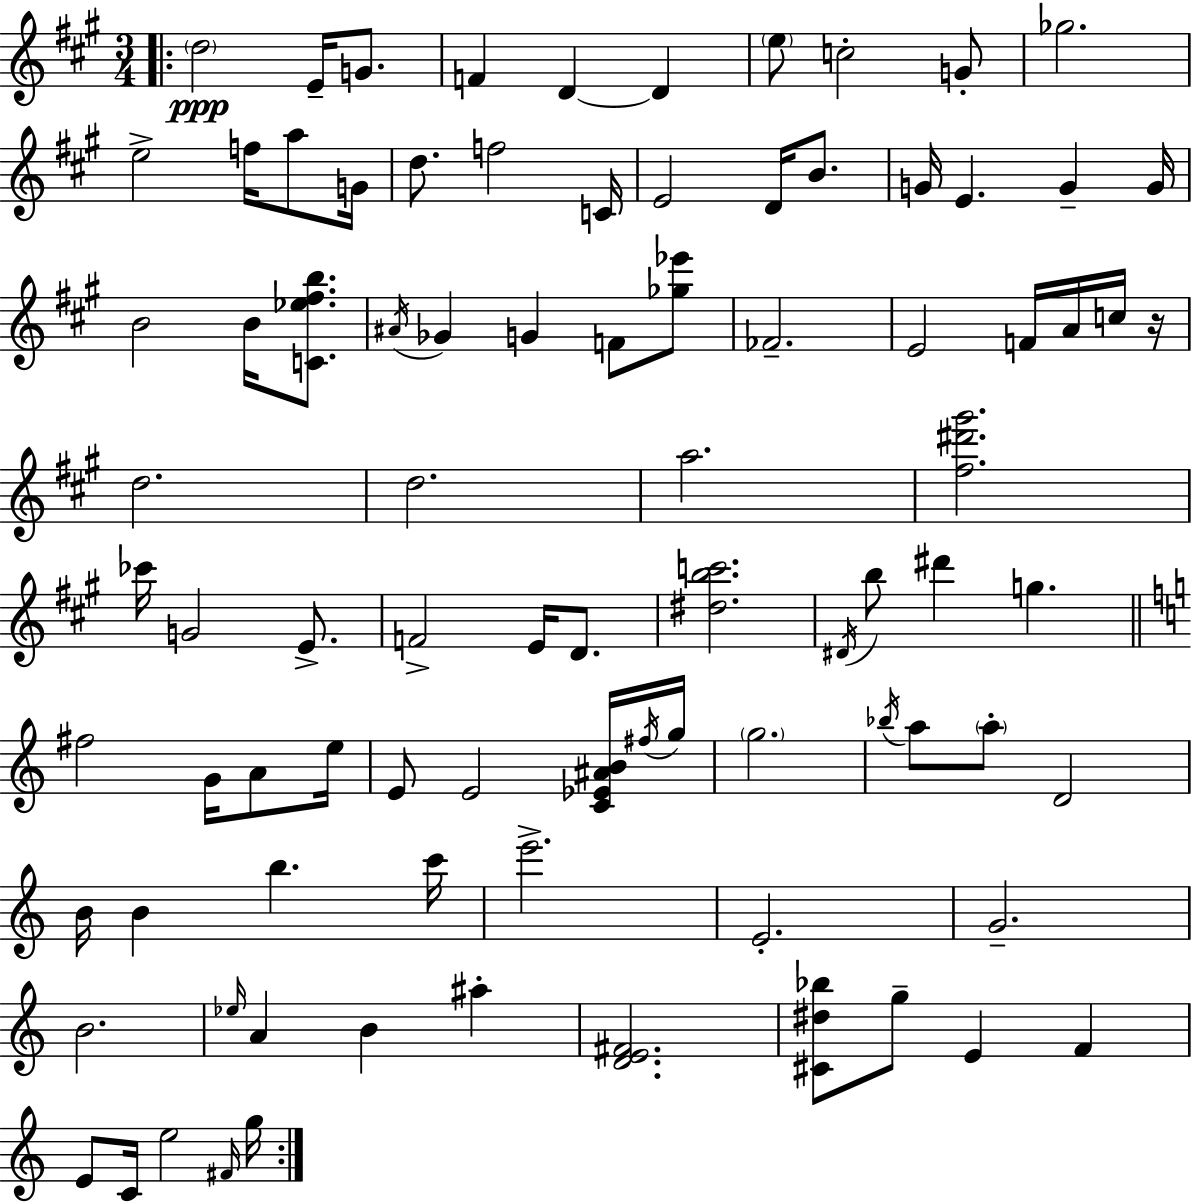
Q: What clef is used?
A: treble